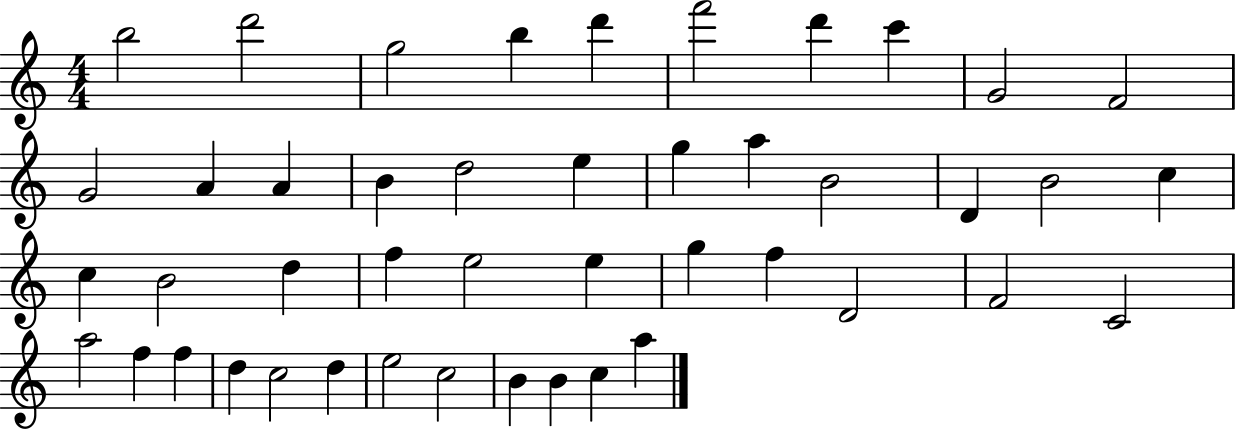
B5/h D6/h G5/h B5/q D6/q F6/h D6/q C6/q G4/h F4/h G4/h A4/q A4/q B4/q D5/h E5/q G5/q A5/q B4/h D4/q B4/h C5/q C5/q B4/h D5/q F5/q E5/h E5/q G5/q F5/q D4/h F4/h C4/h A5/h F5/q F5/q D5/q C5/h D5/q E5/h C5/h B4/q B4/q C5/q A5/q